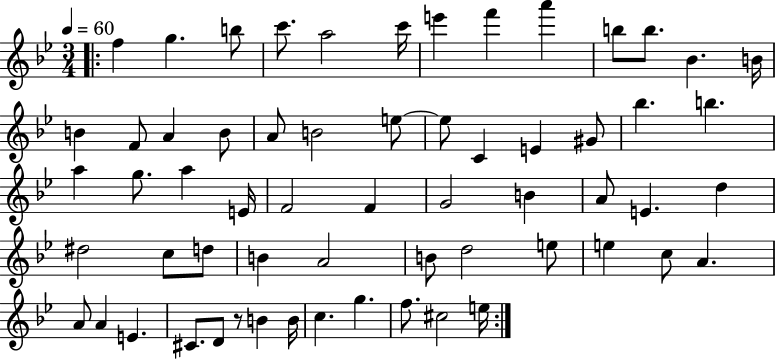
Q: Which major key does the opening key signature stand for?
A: Bb major